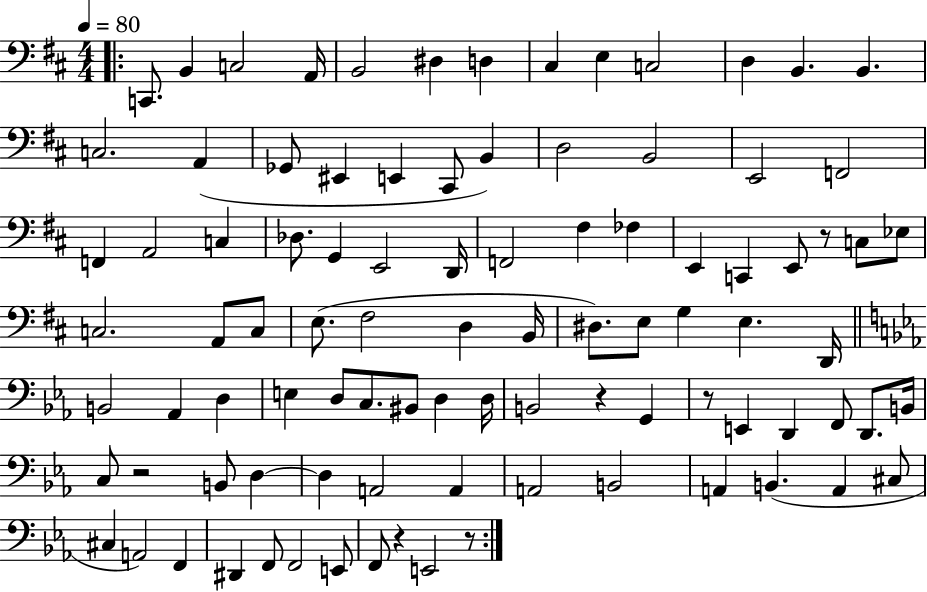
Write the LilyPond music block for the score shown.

{
  \clef bass
  \numericTimeSignature
  \time 4/4
  \key d \major
  \tempo 4 = 80
  \repeat volta 2 { \bar ".|:" c,8. b,4 c2 a,16 | b,2 dis4 d4 | cis4 e4 c2 | d4 b,4. b,4. | \break c2. a,4( | ges,8 eis,4 e,4 cis,8 b,4) | d2 b,2 | e,2 f,2 | \break f,4 a,2 c4 | des8. g,4 e,2 d,16 | f,2 fis4 fes4 | e,4 c,4 e,8 r8 c8 ees8 | \break c2. a,8 c8 | e8.( fis2 d4 b,16 | dis8.) e8 g4 e4. d,16 | \bar "||" \break \key c \minor b,2 aes,4 d4 | e4 d8 c8. bis,8 d4 d16 | b,2 r4 g,4 | r8 e,4 d,4 f,8 d,8. b,16 | \break c8 r2 b,8 d4~ | d4 a,2 a,4 | a,2 b,2 | a,4 b,4.( a,4 cis8 | \break cis4 a,2) f,4 | dis,4 f,8 f,2 e,8 | f,8 r4 e,2 r8 | }
}